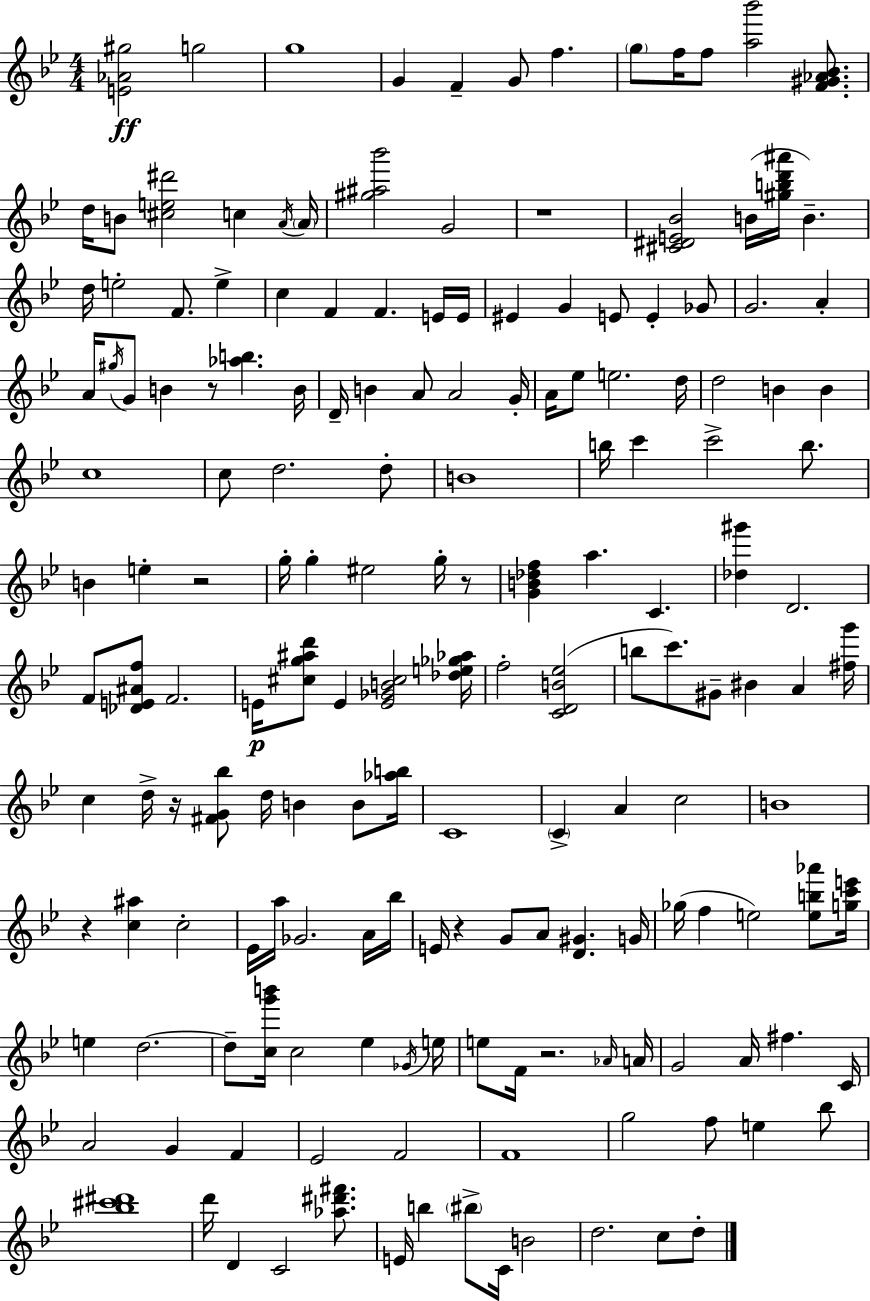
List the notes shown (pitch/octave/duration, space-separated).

[E4,Ab4,G#5]/h G5/h G5/w G4/q F4/q G4/e F5/q. G5/e F5/s F5/e [A5,Bb6]/h [F4,G#4,Ab4,Bb4]/e. D5/s B4/e [C#5,E5,D#6]/h C5/q {A4/s} A4/s [G#5,A#5,Bb6]/h G4/h R/w [C#4,D#4,E4,Bb4]/h B4/s [G#5,B5,D6,A#6]/s B4/q. D5/s E5/h F4/e. E5/q C5/q F4/q F4/q. E4/s E4/s E#4/q G4/q E4/e E4/q Gb4/e G4/h. A4/q A4/s {G#5/s} G4/e B4/q R/e [Ab5,B5]/q. B4/s D4/s B4/q A4/e A4/h G4/s A4/s Eb5/e E5/h. D5/s D5/h B4/q B4/q C5/w C5/e D5/h. D5/e B4/w B5/s C6/q C6/h B5/e. B4/q E5/q R/h G5/s G5/q E#5/h G5/s R/e [G4,B4,Db5,F5]/q A5/q. C4/q. [Db5,G#6]/q D4/h. F4/e [Db4,E4,A#4,F5]/e F4/h. E4/s [C#5,G5,A#5,D6]/e E4/q [E4,Gb4,B4,C#5]/h [Db5,E5,Gb5,Ab5]/s F5/h [C4,D4,B4,Eb5]/h B5/e C6/e. G#4/e B#4/q A4/q [F#5,G6]/s C5/q D5/s R/s [F#4,G4,Bb5]/e D5/s B4/q B4/e [Ab5,B5]/s C4/w C4/q A4/q C5/h B4/w R/q [C5,A#5]/q C5/h Eb4/s A5/s Gb4/h. A4/s Bb5/s E4/s R/q G4/e A4/e [D4,G#4]/q. G4/s Gb5/s F5/q E5/h [E5,B5,Ab6]/e [G5,C6,E6]/s E5/q D5/h. D5/e [C5,G6,B6]/s C5/h Eb5/q {Gb4/s} E5/s E5/e F4/s R/h. {Ab4/s} A4/s G4/h A4/s F#5/q. C4/s A4/h G4/q F4/q Eb4/h F4/h F4/w G5/h F5/e E5/q Bb5/e [Bb5,C#6,D#6]/w D6/s D4/q C4/h [Ab5,D#6,F#6]/e. E4/s B5/q B#5/e C4/s B4/h D5/h. C5/e D5/e